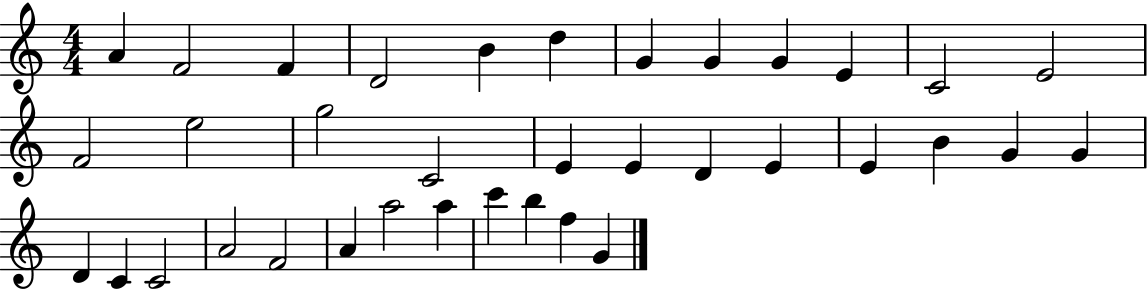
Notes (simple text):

A4/q F4/h F4/q D4/h B4/q D5/q G4/q G4/q G4/q E4/q C4/h E4/h F4/h E5/h G5/h C4/h E4/q E4/q D4/q E4/q E4/q B4/q G4/q G4/q D4/q C4/q C4/h A4/h F4/h A4/q A5/h A5/q C6/q B5/q F5/q G4/q